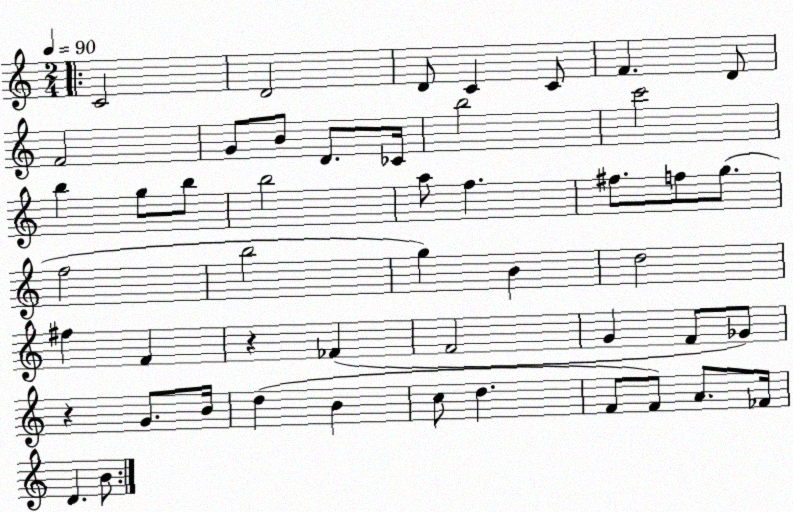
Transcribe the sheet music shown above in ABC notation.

X:1
T:
M:2/4
L:1/8
Q:1/4=90
K:C
|: C4 | D4 | D C2 C | F3 D |
F4 | G B D3/2 _C/2 | b4 | c'4 |
b2 g b | b4 | a f3 | ^f3/2 =f (g3/2 |
f4 | b4 | g2) B2 | d4 |
^f2 =F2 | z2 (_F2 | F4 | G2 F _G) |
z2 G3/2 B/2 | (d2 B2 | c d3 | F F) A3/2 _F/2 |
D3 B :|